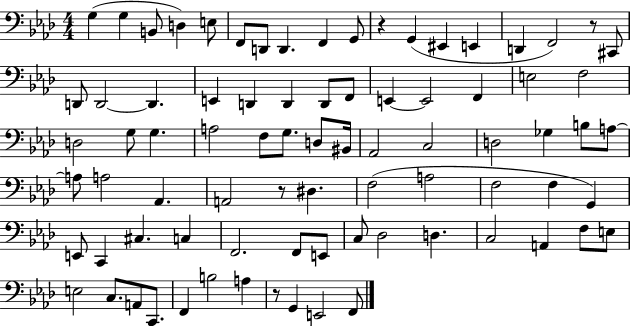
G3/q G3/q B2/e D3/q E3/e F2/e D2/e D2/q. F2/q G2/e R/q G2/q E#2/q E2/q D2/q F2/h R/e C#2/e D2/e D2/h D2/q. E2/q D2/q D2/q D2/e F2/e E2/q E2/h F2/q E3/h F3/h D3/h G3/e G3/q. A3/h F3/e G3/e. D3/e B#2/s Ab2/h C3/h D3/h Gb3/q B3/e A3/e A3/e A3/h Ab2/q. A2/h R/e D#3/q. F3/h A3/h F3/h F3/q G2/q E2/e C2/q C#3/q. C3/q F2/h. F2/e E2/e C3/e Db3/h D3/q. C3/h A2/q F3/e E3/e E3/h C3/e. A2/e C2/e. F2/q B3/h A3/q R/e G2/q E2/h F2/e